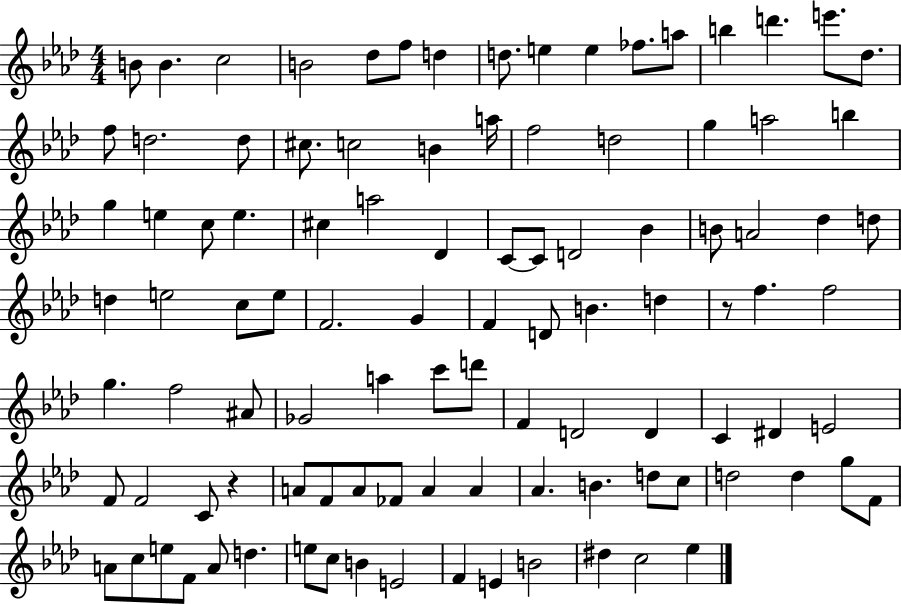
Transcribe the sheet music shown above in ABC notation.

X:1
T:
M:4/4
L:1/8
K:Ab
=B =B3 c4 | =B4 d f =d2 | =d3/2 =e2 =e2 _f3/2 =a | =b2 =d'3 =e'3/2 _d3/2 |
f =d6 =d | ^c3/2 =c4 =B2 =a/2 | f4 =d4 | g2 =a4 =b2 |
g2 =e2 c =e3 | ^c2 =a4 D2 | C- C =D4 B2 | =B =A4 d2 =d |
=d2 =e4 c =e | F6 G2 | F2 =D =B3 =d2 | z f3 f4 |
g3 f4 ^A | _G4 =a2 c' =d' | F2 =D4 =D2 | C2 ^D2 =E4 |
F F4 C z2 | =A F =A _F =A2 =A2 | A3 =B3 =d c | =d4 =d2 g F |
=A c =e F =A =d3 | =e c =B2 =E4 | F2 =E2 =B4 | ^d2 c4 e2 |]